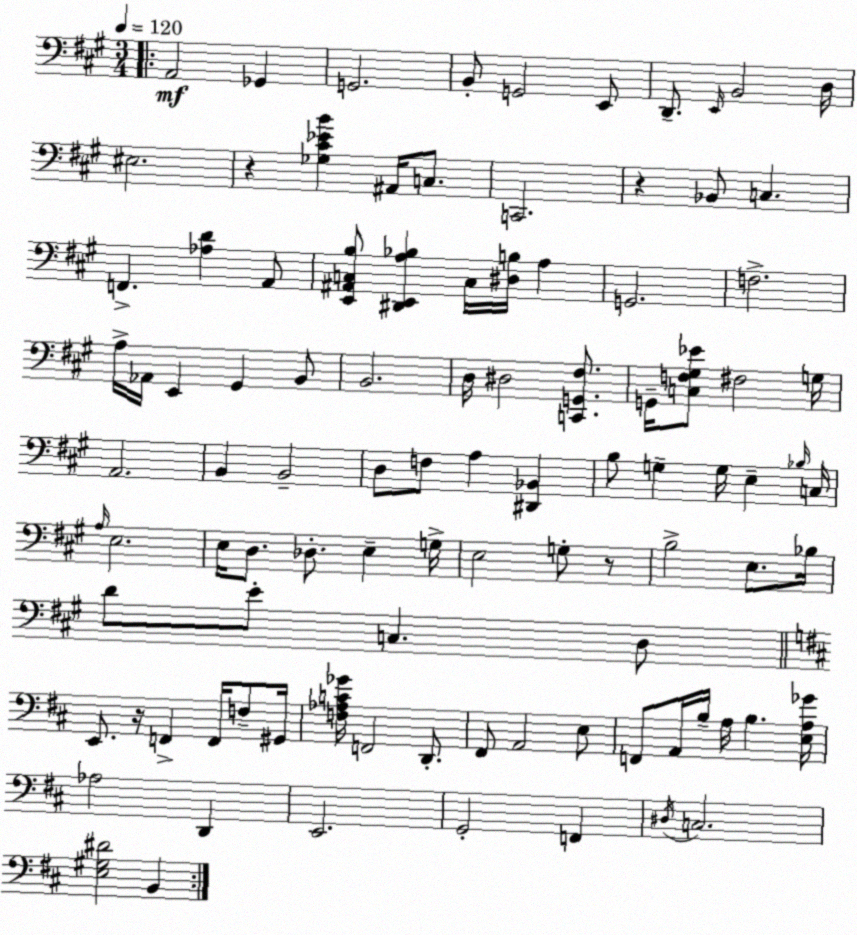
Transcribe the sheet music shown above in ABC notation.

X:1
T:
M:3/4
L:1/8
Q:1/4=120
K:A clef=bass
|: !mf!A,,4 _G,,2 | =G,,6 | .B,, =G,,4 E,, | !tenuto!D,,3/2 {E,,/2} B,,4 D,/2 |
^E,6 | z2 [_G,C_EB]2 ^A,,/2 =C,3/2 | =C,,6 | z2 _B,, =C,3 |
!accent!=F,,3 [_A,D]2 =A,, | [E,,^A,,=C,B,] [^D,,E,,=A,_B,]2 =C,/2 [^D,=B,]/2 =A,2 | =G,,6 | !accent!=F,6 |
!accent!A,/2 _A,,/2 E,,2 G,,2 B,, | B,,6 | D,/2 ^D,4 [=C,,=G,,F,]3/2 | !tenuto!=G,,/2 [=C,=F,^G,_E] ^F,4 =G,/2 |
A,,6 | B,,2 !tenuto!B,,4 | D, =F, A,2 [^D,,_B,,]2 | B, !tenuto!=G,2 =G,/2 !tenuto!E,2 {_B,/2} =C,/2 |
{A,/2} E,6 | E,/2 D,3/2 ._D,3/2 !tenuto!E,2 !accent!=G,/2 | E,4 .=G, z | !accent!B,4 E,3/2 _B,/2 |
D .E =C,3 D, ||
K:D clef=bass
E,,3/2 z/2 !accent!=F,,2 =F,,/2 !tenuto!=F, ^G,,/2 | [=F,_A,=C_G]/2 =F,,4 .D,,3/2 | F,, A,,4 E, | =F,, A,,/2 !tenuto!B,/2 A,/2 B,3 [E,A,_G]/2 |
_A,4 D,,2 | E,,6 | .G,,4 =F,,2 | {/^D,/2} =C,6 |
[E,^G,^D]4 B,,2 :|